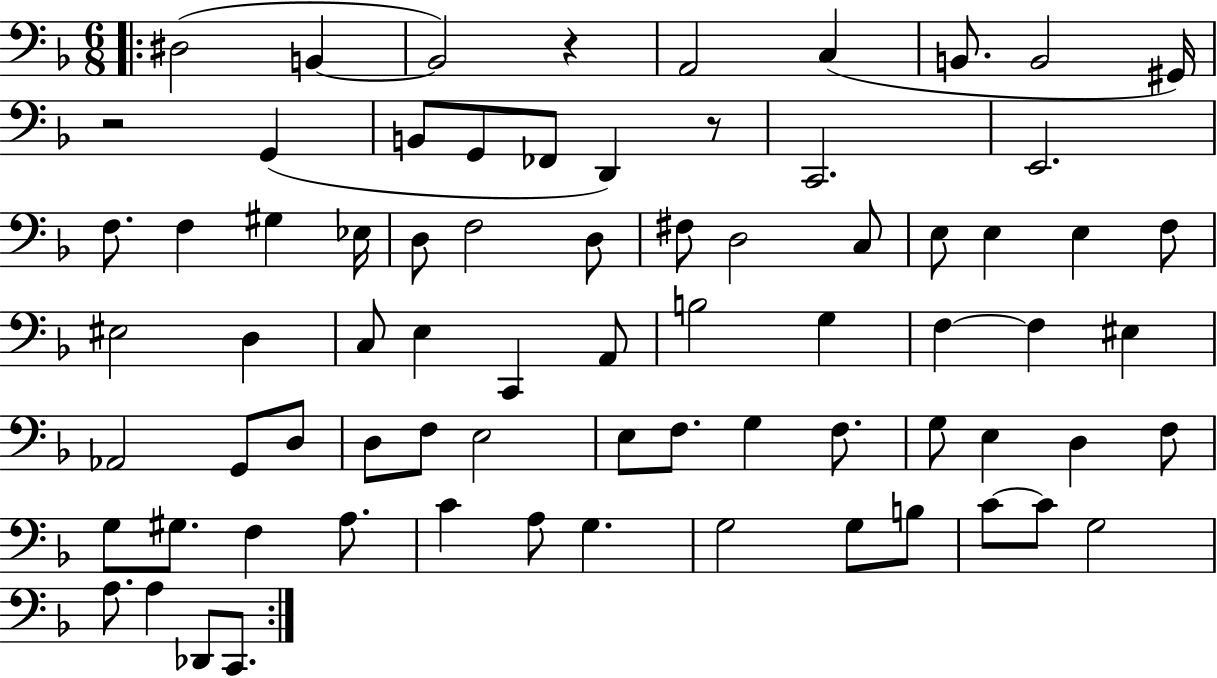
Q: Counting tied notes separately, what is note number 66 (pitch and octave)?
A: C4